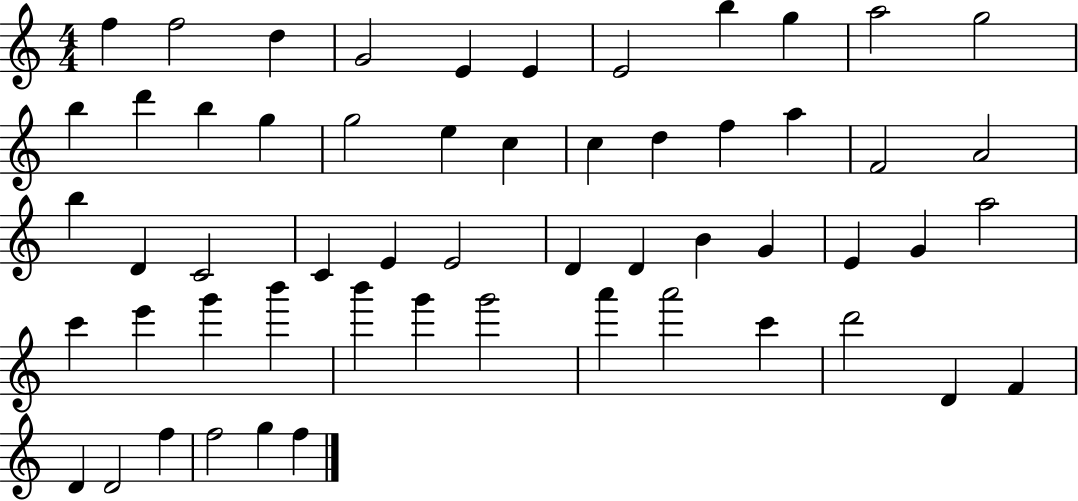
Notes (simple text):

F5/q F5/h D5/q G4/h E4/q E4/q E4/h B5/q G5/q A5/h G5/h B5/q D6/q B5/q G5/q G5/h E5/q C5/q C5/q D5/q F5/q A5/q F4/h A4/h B5/q D4/q C4/h C4/q E4/q E4/h D4/q D4/q B4/q G4/q E4/q G4/q A5/h C6/q E6/q G6/q B6/q B6/q G6/q G6/h A6/q A6/h C6/q D6/h D4/q F4/q D4/q D4/h F5/q F5/h G5/q F5/q